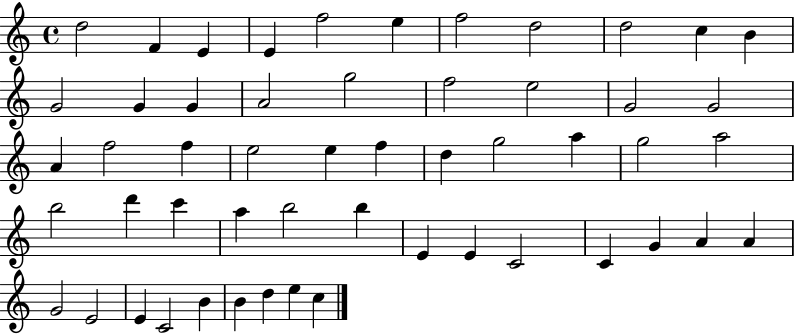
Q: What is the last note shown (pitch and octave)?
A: C5